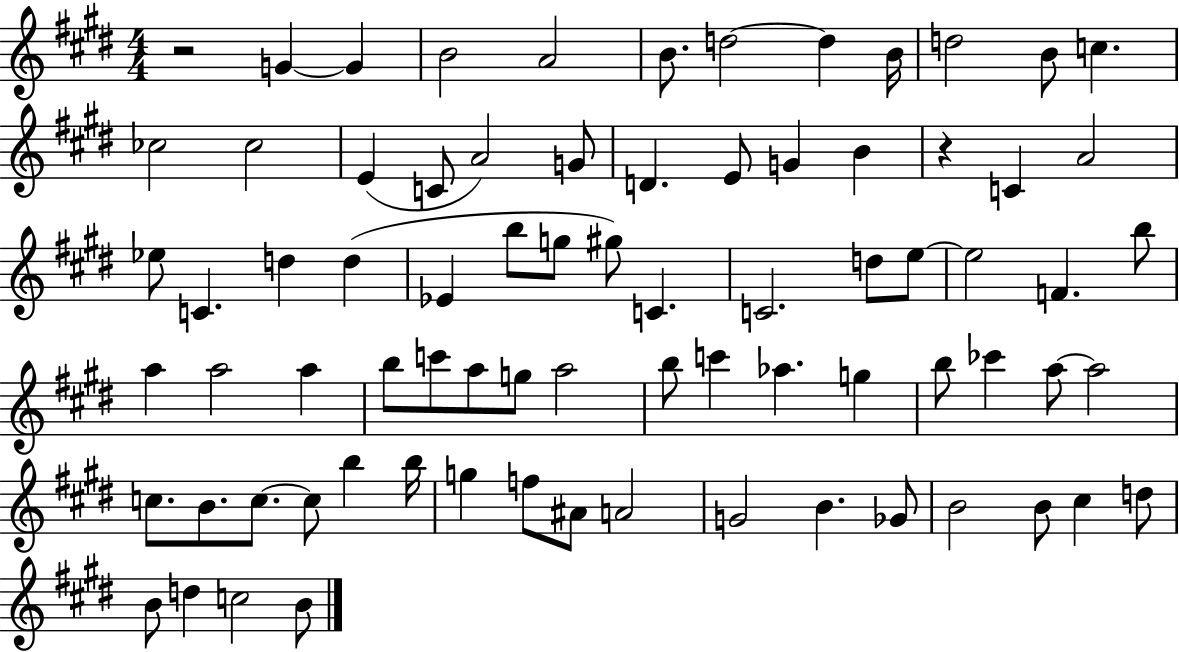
R/h G4/q G4/q B4/h A4/h B4/e. D5/h D5/q B4/s D5/h B4/e C5/q. Cb5/h Cb5/h E4/q C4/e A4/h G4/e D4/q. E4/e G4/q B4/q R/q C4/q A4/h Eb5/e C4/q. D5/q D5/q Eb4/q B5/e G5/e G#5/e C4/q. C4/h. D5/e E5/e E5/h F4/q. B5/e A5/q A5/h A5/q B5/e C6/e A5/e G5/e A5/h B5/e C6/q Ab5/q. G5/q B5/e Cb6/q A5/e A5/h C5/e. B4/e. C5/e. C5/e B5/q B5/s G5/q F5/e A#4/e A4/h G4/h B4/q. Gb4/e B4/h B4/e C#5/q D5/e B4/e D5/q C5/h B4/e